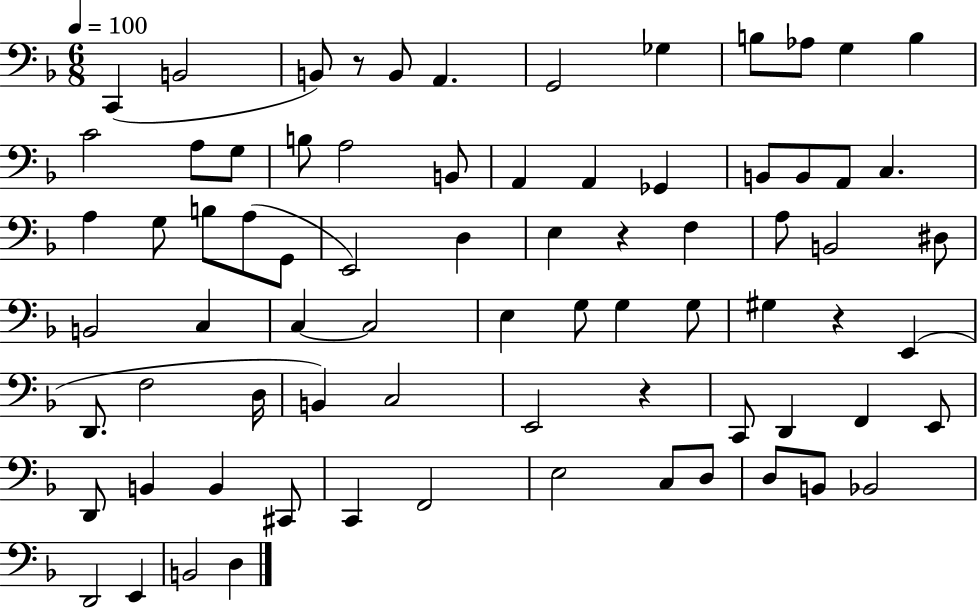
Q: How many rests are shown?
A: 4